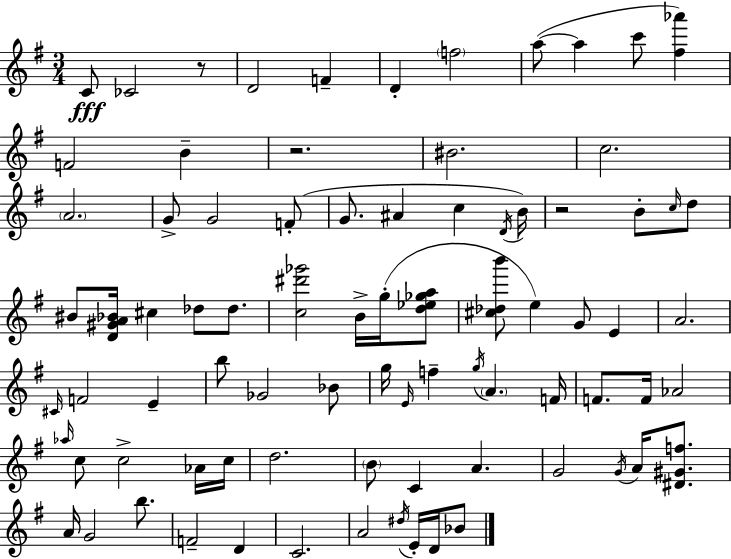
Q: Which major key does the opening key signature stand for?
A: G major